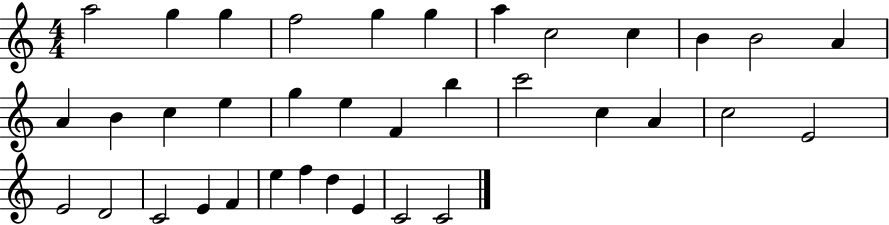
{
  \clef treble
  \numericTimeSignature
  \time 4/4
  \key c \major
  a''2 g''4 g''4 | f''2 g''4 g''4 | a''4 c''2 c''4 | b'4 b'2 a'4 | \break a'4 b'4 c''4 e''4 | g''4 e''4 f'4 b''4 | c'''2 c''4 a'4 | c''2 e'2 | \break e'2 d'2 | c'2 e'4 f'4 | e''4 f''4 d''4 e'4 | c'2 c'2 | \break \bar "|."
}